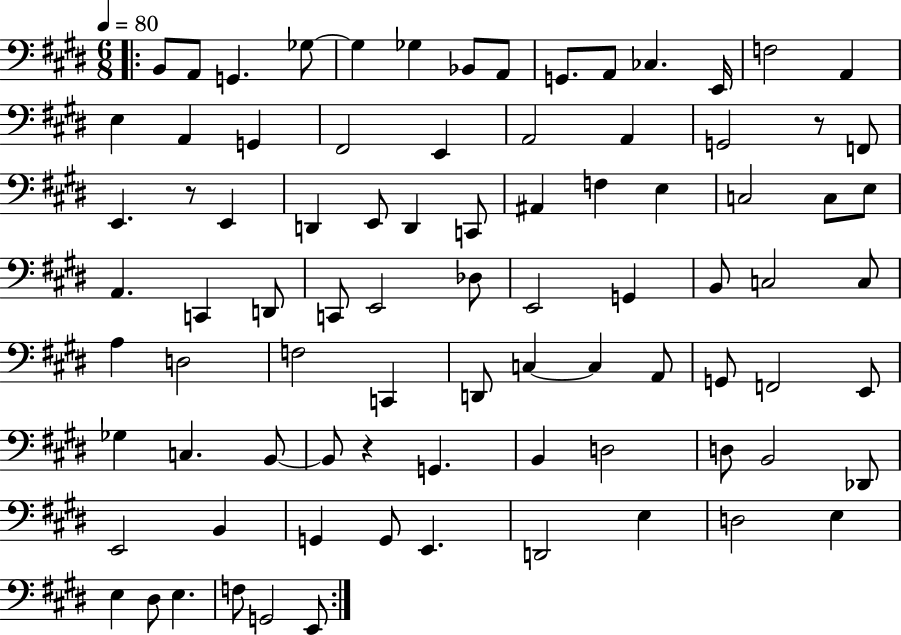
X:1
T:
M:6/8
L:1/8
Q:1/4=80
K:E clef=bass
|: B,, A,, =G,,3 _G,- | _G,2 _G,2 _B,, A,, | =G,,3/2 A,, _C,3 E,,/2 | =F,4 A,,2 |
E,2 A,,2 =G,,2 | F,,4 E,,2 | A,,4 A,,2 | =G,,4 z =F,, |
E,,3 z E,,2 | =D,,2 E,, =D,,2 =C,, | ^A,,2 =F,2 E,2 | =C,4 =C, E, |
A,,3 =C,,2 =D,, | =C,, E,,4 _D, | E,,4 =G,,2 | B,, =C,4 =C, |
A,2 =D,4 | =F,4 =C,,2 | =D,, =C,2- =C,2 A,, | =G,, =F,,4 E,, |
_G,2 =C,3 B,,- | B,, z2 =G,,3 | B,,2 =D,4 | =D, B,,4 _D,, |
E,,4 B,,2 | =G,,2 =G,, E,,3 | =D,,4 E,2 | =D,4 E,2 |
E,2 D, E,3 | =F, =G,,4 E,, :|